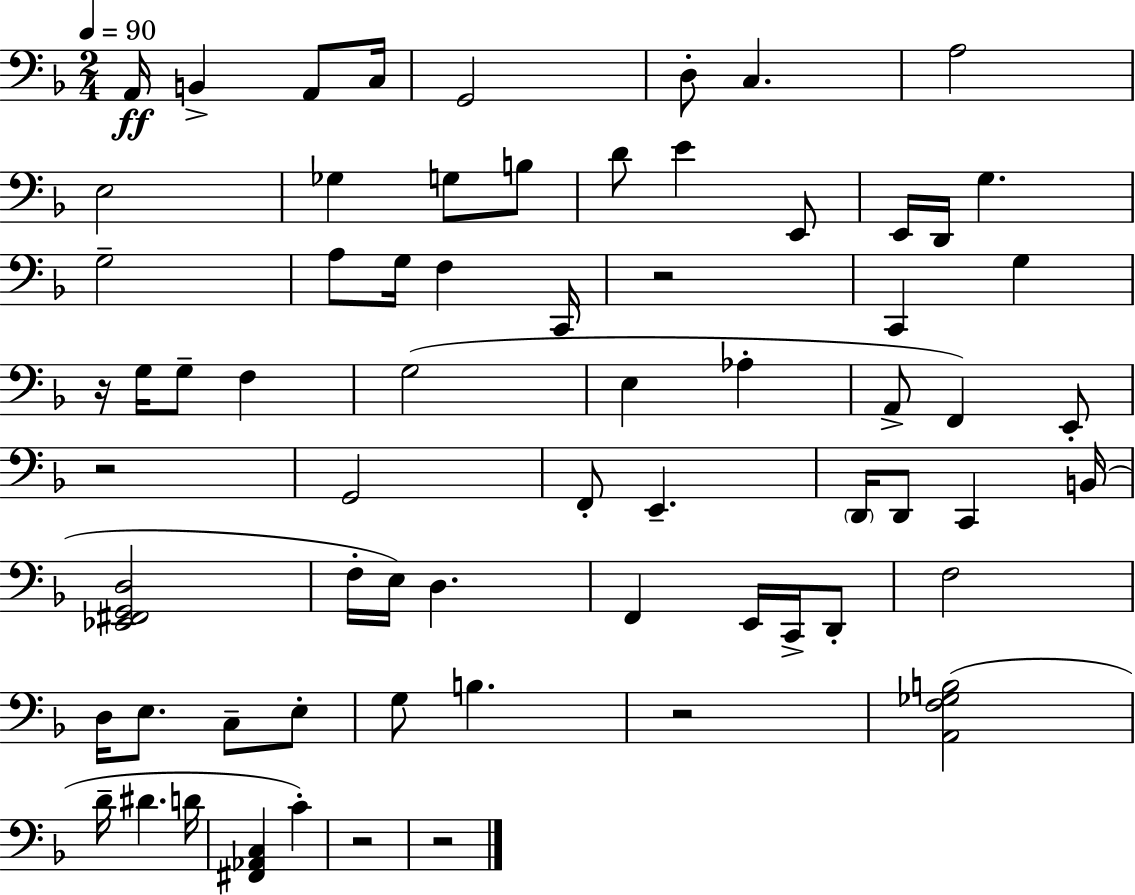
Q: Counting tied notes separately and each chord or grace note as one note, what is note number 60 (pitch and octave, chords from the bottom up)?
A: D4